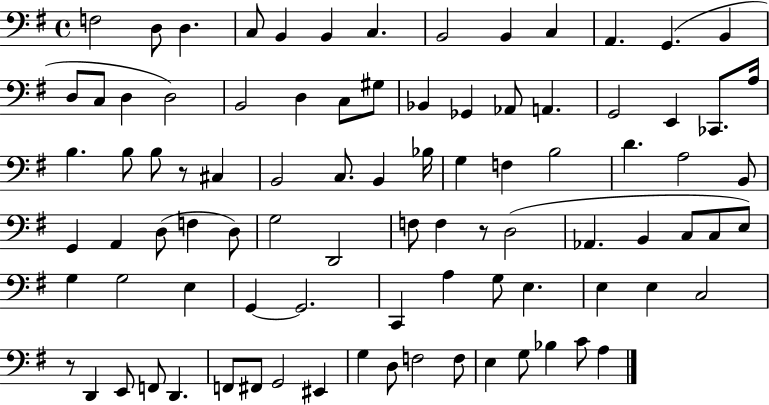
F3/h D3/e D3/q. C3/e B2/q B2/q C3/q. B2/h B2/q C3/q A2/q. G2/q. B2/q D3/e C3/e D3/q D3/h B2/h D3/q C3/e G#3/e Bb2/q Gb2/q Ab2/e A2/q. G2/h E2/q Cb2/e. A3/s B3/q. B3/e B3/e R/e C#3/q B2/h C3/e. B2/q Bb3/s G3/q F3/q B3/h D4/q. A3/h B2/e G2/q A2/q D3/e F3/q D3/e G3/h D2/h F3/e F3/q R/e D3/h Ab2/q. B2/q C3/e C3/e E3/e G3/q G3/h E3/q G2/q G2/h. C2/q A3/q G3/e E3/q. E3/q E3/q C3/h R/e D2/q E2/e F2/e D2/q. F2/e F#2/e G2/h E#2/q G3/q D3/e F3/h F3/e E3/q G3/e Bb3/q C4/e A3/q